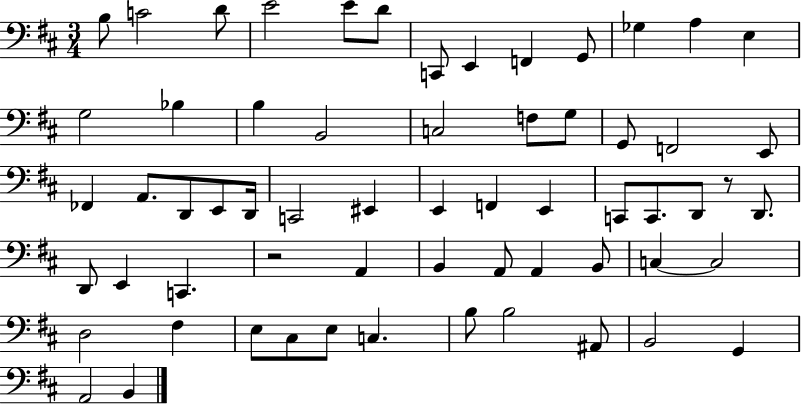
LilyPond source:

{
  \clef bass
  \numericTimeSignature
  \time 3/4
  \key d \major
  b8 c'2 d'8 | e'2 e'8 d'8 | c,8 e,4 f,4 g,8 | ges4 a4 e4 | \break g2 bes4 | b4 b,2 | c2 f8 g8 | g,8 f,2 e,8 | \break fes,4 a,8. d,8 e,8 d,16 | c,2 eis,4 | e,4 f,4 e,4 | c,8 c,8. d,8 r8 d,8. | \break d,8 e,4 c,4. | r2 a,4 | b,4 a,8 a,4 b,8 | c4~ c2 | \break d2 fis4 | e8 cis8 e8 c4. | b8 b2 ais,8 | b,2 g,4 | \break a,2 b,4 | \bar "|."
}